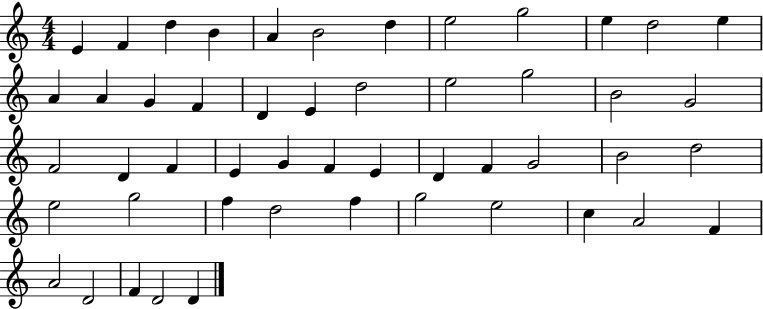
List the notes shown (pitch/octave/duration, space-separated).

E4/q F4/q D5/q B4/q A4/q B4/h D5/q E5/h G5/h E5/q D5/h E5/q A4/q A4/q G4/q F4/q D4/q E4/q D5/h E5/h G5/h B4/h G4/h F4/h D4/q F4/q E4/q G4/q F4/q E4/q D4/q F4/q G4/h B4/h D5/h E5/h G5/h F5/q D5/h F5/q G5/h E5/h C5/q A4/h F4/q A4/h D4/h F4/q D4/h D4/q